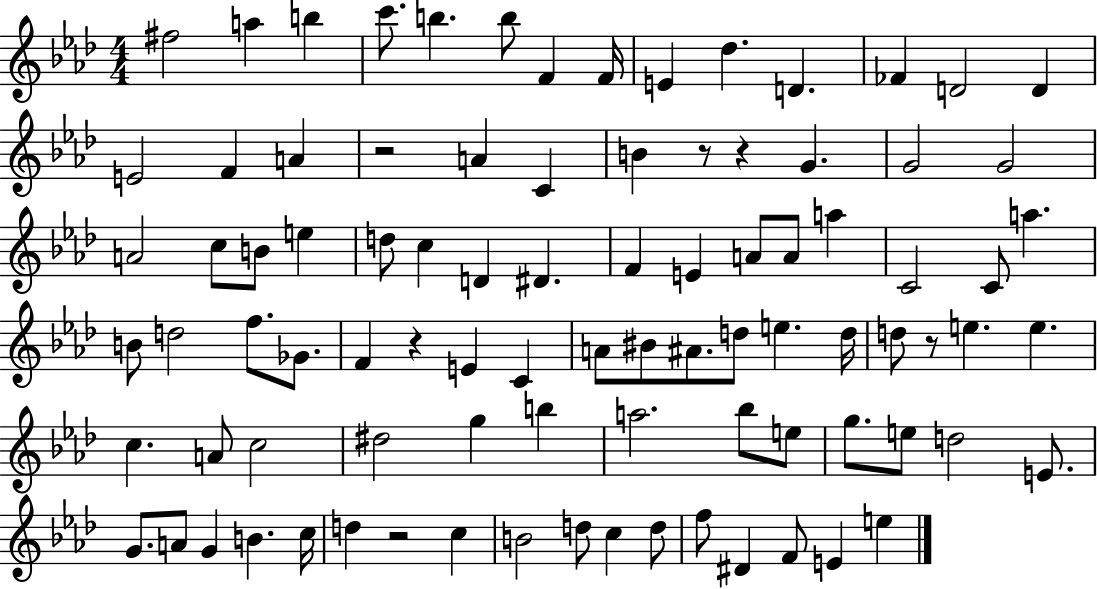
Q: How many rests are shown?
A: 6